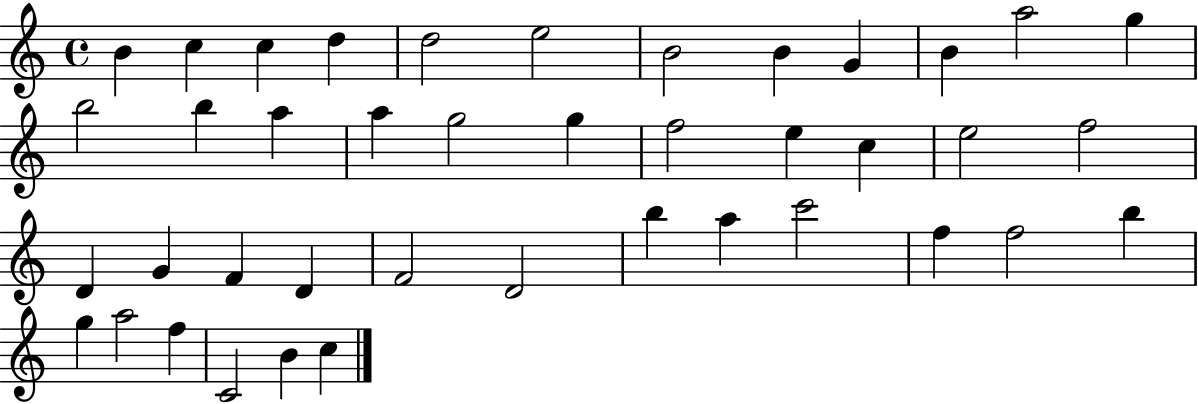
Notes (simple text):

B4/q C5/q C5/q D5/q D5/h E5/h B4/h B4/q G4/q B4/q A5/h G5/q B5/h B5/q A5/q A5/q G5/h G5/q F5/h E5/q C5/q E5/h F5/h D4/q G4/q F4/q D4/q F4/h D4/h B5/q A5/q C6/h F5/q F5/h B5/q G5/q A5/h F5/q C4/h B4/q C5/q